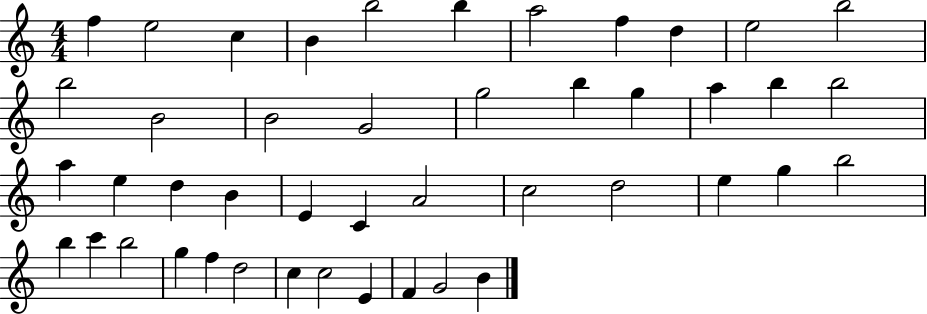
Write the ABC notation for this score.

X:1
T:
M:4/4
L:1/8
K:C
f2 e4 c2 | B2 b4 b2 | a4 f2 d2 | e4 b4 |
b4 B4 | B4 G4 | g4 b2 g2 | a2 b2 b4 |
a2 e2 d2 B2 | E2 C2 A4 | c4 d4 | e2 g2 b4 |
b2 c'2 b4 | g2 f2 d4 | c2 c4 E2 | F2 G4 B2 |]